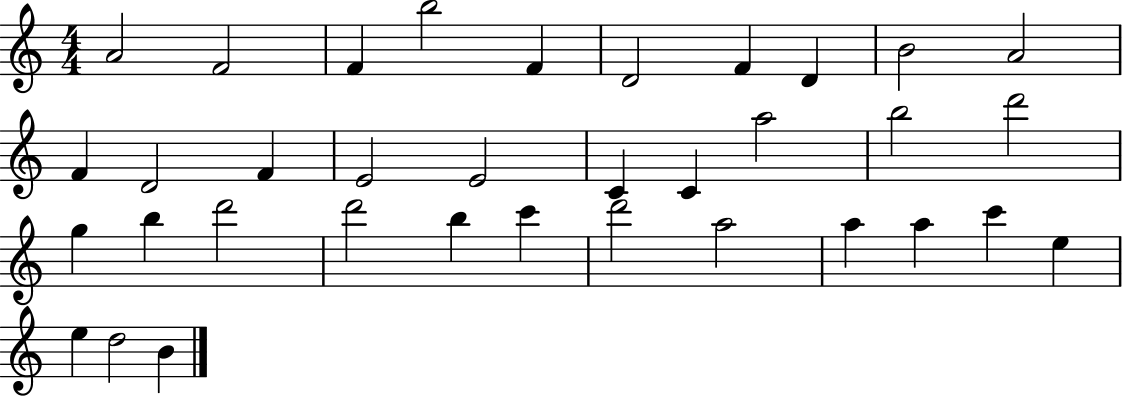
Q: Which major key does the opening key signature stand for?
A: C major